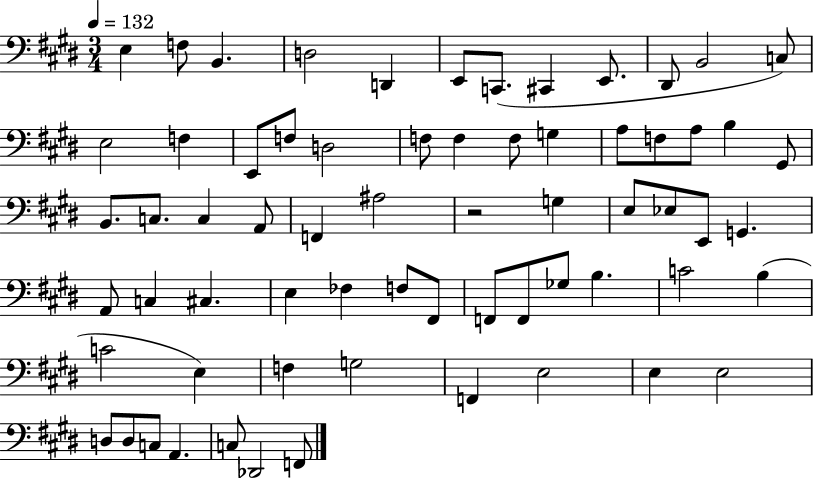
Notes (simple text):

E3/q F3/e B2/q. D3/h D2/q E2/e C2/e. C#2/q E2/e. D#2/e B2/h C3/e E3/h F3/q E2/e F3/e D3/h F3/e F3/q F3/e G3/q A3/e F3/e A3/e B3/q G#2/e B2/e. C3/e. C3/q A2/e F2/q A#3/h R/h G3/q E3/e Eb3/e E2/e G2/q. A2/e C3/q C#3/q. E3/q Fb3/q F3/e F#2/e F2/e F2/e Gb3/e B3/q. C4/h B3/q C4/h E3/q F3/q G3/h F2/q E3/h E3/q E3/h D3/e D3/e C3/e A2/q. C3/e Db2/h F2/e